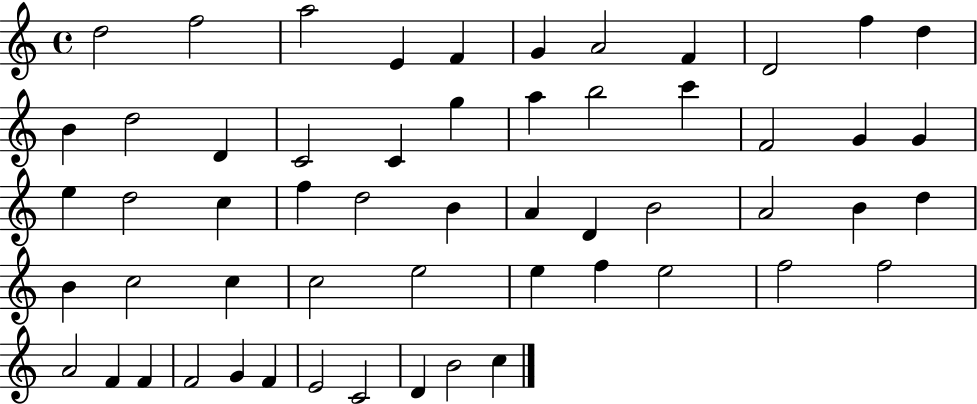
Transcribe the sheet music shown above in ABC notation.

X:1
T:
M:C
L:1/8
K:C
d4 f4 | a4 E2 F2 | G2 A4 F2 | D4 f2 d2 |
B2 d4 D2 | C4 C2 g2 | a2 b4 c'2 | F4 G2 G2 |
e2 d4 c2 | f2 d4 B2 | A2 D2 B4 | A4 B2 d2 |
B2 c4 c2 | c4 e4 | e2 f2 e4 | f4 f4 |
A4 F2 F2 | F4 G2 F2 | E4 C4 | D2 B4 c2 |]